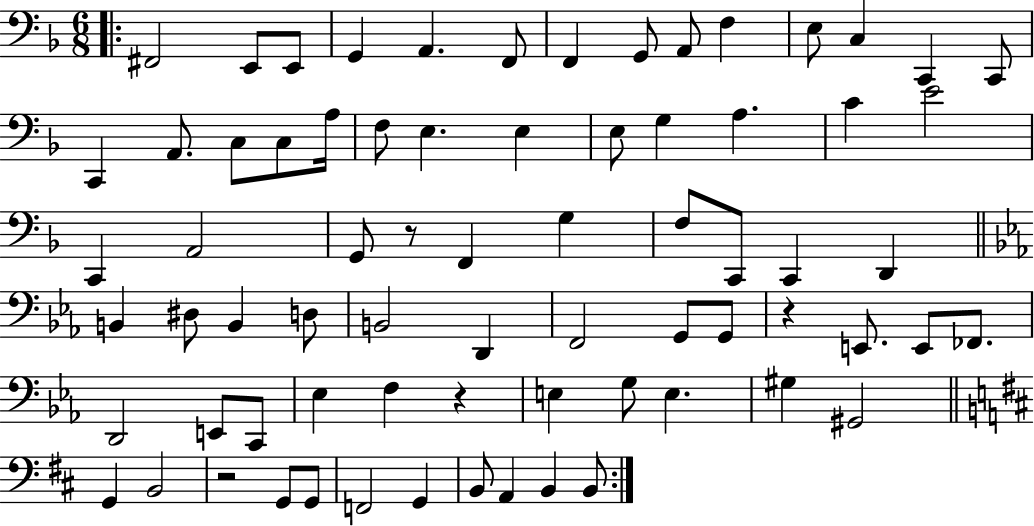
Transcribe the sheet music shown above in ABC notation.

X:1
T:
M:6/8
L:1/8
K:F clef=bass
|: ^F,,4 E,, E,, | G,,2 A,,3 F,, | F,,2 G,, A,, F,2 | E, C,2 C,,2 C,, |
C,,2 A,,3/2 C, C, A,/2 | F, E,3 E,2 | E, G,2 A,3 | C2 E4 |
C,,2 A,,4 | G,, z F,,2 G,2 | F, C,, C,,2 D,,2 ||
K:Eb clef=bass
=B,,2 ^D, =B,,2 =D, | =B,,4 D,,2 | F,,4 G,, G,, | z2 =E,,3/2 =E,, _F,,3/2 |
D,,4 =E,, C,, | E,2 F,2 z2 | =E,2 G, =E,3 | ^G,2 ^G,,4 ||
K:Bm clef=bass
G,,2 B,,4 | z4 G,, G,, | =F,,4 G,,2 | B,, A,,2 B,,2 B,, :|